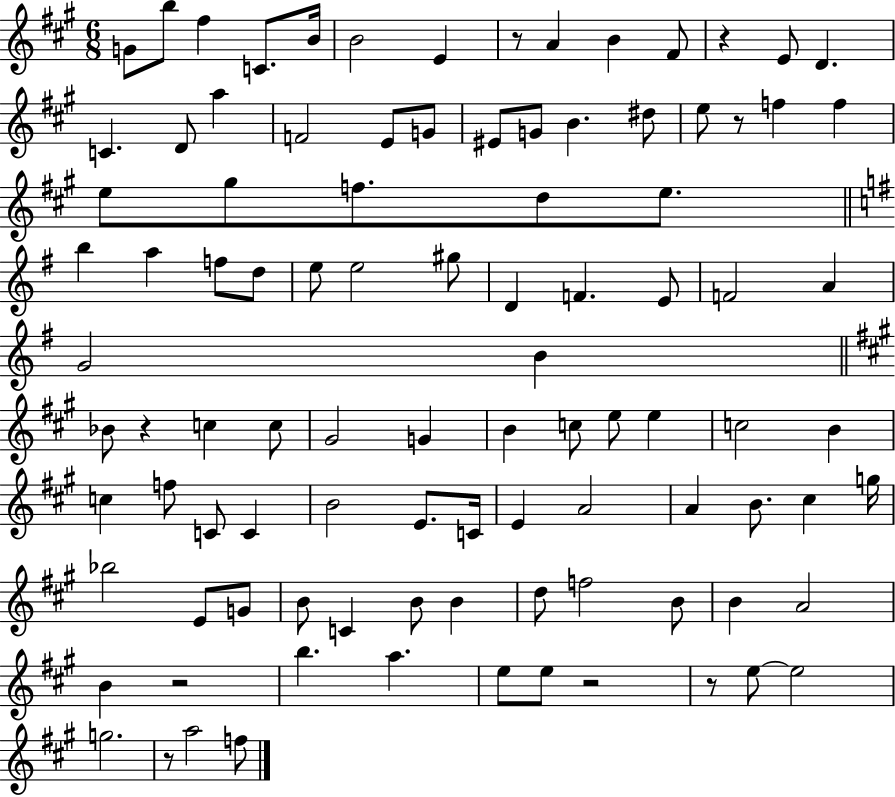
G4/e B5/e F#5/q C4/e. B4/s B4/h E4/q R/e A4/q B4/q F#4/e R/q E4/e D4/q. C4/q. D4/e A5/q F4/h E4/e G4/e E#4/e G4/e B4/q. D#5/e E5/e R/e F5/q F5/q E5/e G#5/e F5/e. D5/e E5/e. B5/q A5/q F5/e D5/e E5/e E5/h G#5/e D4/q F4/q. E4/e F4/h A4/q G4/h B4/q Bb4/e R/q C5/q C5/e G#4/h G4/q B4/q C5/e E5/e E5/q C5/h B4/q C5/q F5/e C4/e C4/q B4/h E4/e. C4/s E4/q A4/h A4/q B4/e. C#5/q G5/s Bb5/h E4/e G4/e B4/e C4/q B4/e B4/q D5/e F5/h B4/e B4/q A4/h B4/q R/h B5/q. A5/q. E5/e E5/e R/h R/e E5/e E5/h G5/h. R/e A5/h F5/e